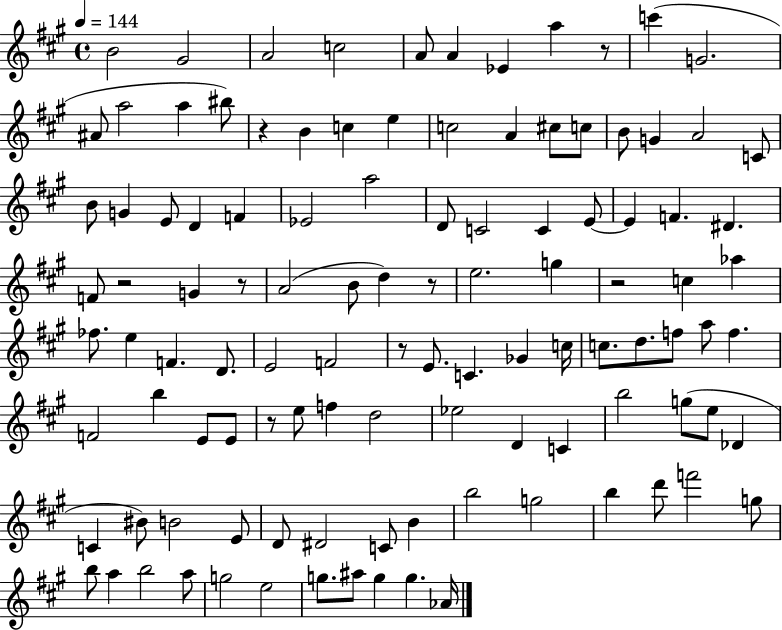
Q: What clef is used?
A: treble